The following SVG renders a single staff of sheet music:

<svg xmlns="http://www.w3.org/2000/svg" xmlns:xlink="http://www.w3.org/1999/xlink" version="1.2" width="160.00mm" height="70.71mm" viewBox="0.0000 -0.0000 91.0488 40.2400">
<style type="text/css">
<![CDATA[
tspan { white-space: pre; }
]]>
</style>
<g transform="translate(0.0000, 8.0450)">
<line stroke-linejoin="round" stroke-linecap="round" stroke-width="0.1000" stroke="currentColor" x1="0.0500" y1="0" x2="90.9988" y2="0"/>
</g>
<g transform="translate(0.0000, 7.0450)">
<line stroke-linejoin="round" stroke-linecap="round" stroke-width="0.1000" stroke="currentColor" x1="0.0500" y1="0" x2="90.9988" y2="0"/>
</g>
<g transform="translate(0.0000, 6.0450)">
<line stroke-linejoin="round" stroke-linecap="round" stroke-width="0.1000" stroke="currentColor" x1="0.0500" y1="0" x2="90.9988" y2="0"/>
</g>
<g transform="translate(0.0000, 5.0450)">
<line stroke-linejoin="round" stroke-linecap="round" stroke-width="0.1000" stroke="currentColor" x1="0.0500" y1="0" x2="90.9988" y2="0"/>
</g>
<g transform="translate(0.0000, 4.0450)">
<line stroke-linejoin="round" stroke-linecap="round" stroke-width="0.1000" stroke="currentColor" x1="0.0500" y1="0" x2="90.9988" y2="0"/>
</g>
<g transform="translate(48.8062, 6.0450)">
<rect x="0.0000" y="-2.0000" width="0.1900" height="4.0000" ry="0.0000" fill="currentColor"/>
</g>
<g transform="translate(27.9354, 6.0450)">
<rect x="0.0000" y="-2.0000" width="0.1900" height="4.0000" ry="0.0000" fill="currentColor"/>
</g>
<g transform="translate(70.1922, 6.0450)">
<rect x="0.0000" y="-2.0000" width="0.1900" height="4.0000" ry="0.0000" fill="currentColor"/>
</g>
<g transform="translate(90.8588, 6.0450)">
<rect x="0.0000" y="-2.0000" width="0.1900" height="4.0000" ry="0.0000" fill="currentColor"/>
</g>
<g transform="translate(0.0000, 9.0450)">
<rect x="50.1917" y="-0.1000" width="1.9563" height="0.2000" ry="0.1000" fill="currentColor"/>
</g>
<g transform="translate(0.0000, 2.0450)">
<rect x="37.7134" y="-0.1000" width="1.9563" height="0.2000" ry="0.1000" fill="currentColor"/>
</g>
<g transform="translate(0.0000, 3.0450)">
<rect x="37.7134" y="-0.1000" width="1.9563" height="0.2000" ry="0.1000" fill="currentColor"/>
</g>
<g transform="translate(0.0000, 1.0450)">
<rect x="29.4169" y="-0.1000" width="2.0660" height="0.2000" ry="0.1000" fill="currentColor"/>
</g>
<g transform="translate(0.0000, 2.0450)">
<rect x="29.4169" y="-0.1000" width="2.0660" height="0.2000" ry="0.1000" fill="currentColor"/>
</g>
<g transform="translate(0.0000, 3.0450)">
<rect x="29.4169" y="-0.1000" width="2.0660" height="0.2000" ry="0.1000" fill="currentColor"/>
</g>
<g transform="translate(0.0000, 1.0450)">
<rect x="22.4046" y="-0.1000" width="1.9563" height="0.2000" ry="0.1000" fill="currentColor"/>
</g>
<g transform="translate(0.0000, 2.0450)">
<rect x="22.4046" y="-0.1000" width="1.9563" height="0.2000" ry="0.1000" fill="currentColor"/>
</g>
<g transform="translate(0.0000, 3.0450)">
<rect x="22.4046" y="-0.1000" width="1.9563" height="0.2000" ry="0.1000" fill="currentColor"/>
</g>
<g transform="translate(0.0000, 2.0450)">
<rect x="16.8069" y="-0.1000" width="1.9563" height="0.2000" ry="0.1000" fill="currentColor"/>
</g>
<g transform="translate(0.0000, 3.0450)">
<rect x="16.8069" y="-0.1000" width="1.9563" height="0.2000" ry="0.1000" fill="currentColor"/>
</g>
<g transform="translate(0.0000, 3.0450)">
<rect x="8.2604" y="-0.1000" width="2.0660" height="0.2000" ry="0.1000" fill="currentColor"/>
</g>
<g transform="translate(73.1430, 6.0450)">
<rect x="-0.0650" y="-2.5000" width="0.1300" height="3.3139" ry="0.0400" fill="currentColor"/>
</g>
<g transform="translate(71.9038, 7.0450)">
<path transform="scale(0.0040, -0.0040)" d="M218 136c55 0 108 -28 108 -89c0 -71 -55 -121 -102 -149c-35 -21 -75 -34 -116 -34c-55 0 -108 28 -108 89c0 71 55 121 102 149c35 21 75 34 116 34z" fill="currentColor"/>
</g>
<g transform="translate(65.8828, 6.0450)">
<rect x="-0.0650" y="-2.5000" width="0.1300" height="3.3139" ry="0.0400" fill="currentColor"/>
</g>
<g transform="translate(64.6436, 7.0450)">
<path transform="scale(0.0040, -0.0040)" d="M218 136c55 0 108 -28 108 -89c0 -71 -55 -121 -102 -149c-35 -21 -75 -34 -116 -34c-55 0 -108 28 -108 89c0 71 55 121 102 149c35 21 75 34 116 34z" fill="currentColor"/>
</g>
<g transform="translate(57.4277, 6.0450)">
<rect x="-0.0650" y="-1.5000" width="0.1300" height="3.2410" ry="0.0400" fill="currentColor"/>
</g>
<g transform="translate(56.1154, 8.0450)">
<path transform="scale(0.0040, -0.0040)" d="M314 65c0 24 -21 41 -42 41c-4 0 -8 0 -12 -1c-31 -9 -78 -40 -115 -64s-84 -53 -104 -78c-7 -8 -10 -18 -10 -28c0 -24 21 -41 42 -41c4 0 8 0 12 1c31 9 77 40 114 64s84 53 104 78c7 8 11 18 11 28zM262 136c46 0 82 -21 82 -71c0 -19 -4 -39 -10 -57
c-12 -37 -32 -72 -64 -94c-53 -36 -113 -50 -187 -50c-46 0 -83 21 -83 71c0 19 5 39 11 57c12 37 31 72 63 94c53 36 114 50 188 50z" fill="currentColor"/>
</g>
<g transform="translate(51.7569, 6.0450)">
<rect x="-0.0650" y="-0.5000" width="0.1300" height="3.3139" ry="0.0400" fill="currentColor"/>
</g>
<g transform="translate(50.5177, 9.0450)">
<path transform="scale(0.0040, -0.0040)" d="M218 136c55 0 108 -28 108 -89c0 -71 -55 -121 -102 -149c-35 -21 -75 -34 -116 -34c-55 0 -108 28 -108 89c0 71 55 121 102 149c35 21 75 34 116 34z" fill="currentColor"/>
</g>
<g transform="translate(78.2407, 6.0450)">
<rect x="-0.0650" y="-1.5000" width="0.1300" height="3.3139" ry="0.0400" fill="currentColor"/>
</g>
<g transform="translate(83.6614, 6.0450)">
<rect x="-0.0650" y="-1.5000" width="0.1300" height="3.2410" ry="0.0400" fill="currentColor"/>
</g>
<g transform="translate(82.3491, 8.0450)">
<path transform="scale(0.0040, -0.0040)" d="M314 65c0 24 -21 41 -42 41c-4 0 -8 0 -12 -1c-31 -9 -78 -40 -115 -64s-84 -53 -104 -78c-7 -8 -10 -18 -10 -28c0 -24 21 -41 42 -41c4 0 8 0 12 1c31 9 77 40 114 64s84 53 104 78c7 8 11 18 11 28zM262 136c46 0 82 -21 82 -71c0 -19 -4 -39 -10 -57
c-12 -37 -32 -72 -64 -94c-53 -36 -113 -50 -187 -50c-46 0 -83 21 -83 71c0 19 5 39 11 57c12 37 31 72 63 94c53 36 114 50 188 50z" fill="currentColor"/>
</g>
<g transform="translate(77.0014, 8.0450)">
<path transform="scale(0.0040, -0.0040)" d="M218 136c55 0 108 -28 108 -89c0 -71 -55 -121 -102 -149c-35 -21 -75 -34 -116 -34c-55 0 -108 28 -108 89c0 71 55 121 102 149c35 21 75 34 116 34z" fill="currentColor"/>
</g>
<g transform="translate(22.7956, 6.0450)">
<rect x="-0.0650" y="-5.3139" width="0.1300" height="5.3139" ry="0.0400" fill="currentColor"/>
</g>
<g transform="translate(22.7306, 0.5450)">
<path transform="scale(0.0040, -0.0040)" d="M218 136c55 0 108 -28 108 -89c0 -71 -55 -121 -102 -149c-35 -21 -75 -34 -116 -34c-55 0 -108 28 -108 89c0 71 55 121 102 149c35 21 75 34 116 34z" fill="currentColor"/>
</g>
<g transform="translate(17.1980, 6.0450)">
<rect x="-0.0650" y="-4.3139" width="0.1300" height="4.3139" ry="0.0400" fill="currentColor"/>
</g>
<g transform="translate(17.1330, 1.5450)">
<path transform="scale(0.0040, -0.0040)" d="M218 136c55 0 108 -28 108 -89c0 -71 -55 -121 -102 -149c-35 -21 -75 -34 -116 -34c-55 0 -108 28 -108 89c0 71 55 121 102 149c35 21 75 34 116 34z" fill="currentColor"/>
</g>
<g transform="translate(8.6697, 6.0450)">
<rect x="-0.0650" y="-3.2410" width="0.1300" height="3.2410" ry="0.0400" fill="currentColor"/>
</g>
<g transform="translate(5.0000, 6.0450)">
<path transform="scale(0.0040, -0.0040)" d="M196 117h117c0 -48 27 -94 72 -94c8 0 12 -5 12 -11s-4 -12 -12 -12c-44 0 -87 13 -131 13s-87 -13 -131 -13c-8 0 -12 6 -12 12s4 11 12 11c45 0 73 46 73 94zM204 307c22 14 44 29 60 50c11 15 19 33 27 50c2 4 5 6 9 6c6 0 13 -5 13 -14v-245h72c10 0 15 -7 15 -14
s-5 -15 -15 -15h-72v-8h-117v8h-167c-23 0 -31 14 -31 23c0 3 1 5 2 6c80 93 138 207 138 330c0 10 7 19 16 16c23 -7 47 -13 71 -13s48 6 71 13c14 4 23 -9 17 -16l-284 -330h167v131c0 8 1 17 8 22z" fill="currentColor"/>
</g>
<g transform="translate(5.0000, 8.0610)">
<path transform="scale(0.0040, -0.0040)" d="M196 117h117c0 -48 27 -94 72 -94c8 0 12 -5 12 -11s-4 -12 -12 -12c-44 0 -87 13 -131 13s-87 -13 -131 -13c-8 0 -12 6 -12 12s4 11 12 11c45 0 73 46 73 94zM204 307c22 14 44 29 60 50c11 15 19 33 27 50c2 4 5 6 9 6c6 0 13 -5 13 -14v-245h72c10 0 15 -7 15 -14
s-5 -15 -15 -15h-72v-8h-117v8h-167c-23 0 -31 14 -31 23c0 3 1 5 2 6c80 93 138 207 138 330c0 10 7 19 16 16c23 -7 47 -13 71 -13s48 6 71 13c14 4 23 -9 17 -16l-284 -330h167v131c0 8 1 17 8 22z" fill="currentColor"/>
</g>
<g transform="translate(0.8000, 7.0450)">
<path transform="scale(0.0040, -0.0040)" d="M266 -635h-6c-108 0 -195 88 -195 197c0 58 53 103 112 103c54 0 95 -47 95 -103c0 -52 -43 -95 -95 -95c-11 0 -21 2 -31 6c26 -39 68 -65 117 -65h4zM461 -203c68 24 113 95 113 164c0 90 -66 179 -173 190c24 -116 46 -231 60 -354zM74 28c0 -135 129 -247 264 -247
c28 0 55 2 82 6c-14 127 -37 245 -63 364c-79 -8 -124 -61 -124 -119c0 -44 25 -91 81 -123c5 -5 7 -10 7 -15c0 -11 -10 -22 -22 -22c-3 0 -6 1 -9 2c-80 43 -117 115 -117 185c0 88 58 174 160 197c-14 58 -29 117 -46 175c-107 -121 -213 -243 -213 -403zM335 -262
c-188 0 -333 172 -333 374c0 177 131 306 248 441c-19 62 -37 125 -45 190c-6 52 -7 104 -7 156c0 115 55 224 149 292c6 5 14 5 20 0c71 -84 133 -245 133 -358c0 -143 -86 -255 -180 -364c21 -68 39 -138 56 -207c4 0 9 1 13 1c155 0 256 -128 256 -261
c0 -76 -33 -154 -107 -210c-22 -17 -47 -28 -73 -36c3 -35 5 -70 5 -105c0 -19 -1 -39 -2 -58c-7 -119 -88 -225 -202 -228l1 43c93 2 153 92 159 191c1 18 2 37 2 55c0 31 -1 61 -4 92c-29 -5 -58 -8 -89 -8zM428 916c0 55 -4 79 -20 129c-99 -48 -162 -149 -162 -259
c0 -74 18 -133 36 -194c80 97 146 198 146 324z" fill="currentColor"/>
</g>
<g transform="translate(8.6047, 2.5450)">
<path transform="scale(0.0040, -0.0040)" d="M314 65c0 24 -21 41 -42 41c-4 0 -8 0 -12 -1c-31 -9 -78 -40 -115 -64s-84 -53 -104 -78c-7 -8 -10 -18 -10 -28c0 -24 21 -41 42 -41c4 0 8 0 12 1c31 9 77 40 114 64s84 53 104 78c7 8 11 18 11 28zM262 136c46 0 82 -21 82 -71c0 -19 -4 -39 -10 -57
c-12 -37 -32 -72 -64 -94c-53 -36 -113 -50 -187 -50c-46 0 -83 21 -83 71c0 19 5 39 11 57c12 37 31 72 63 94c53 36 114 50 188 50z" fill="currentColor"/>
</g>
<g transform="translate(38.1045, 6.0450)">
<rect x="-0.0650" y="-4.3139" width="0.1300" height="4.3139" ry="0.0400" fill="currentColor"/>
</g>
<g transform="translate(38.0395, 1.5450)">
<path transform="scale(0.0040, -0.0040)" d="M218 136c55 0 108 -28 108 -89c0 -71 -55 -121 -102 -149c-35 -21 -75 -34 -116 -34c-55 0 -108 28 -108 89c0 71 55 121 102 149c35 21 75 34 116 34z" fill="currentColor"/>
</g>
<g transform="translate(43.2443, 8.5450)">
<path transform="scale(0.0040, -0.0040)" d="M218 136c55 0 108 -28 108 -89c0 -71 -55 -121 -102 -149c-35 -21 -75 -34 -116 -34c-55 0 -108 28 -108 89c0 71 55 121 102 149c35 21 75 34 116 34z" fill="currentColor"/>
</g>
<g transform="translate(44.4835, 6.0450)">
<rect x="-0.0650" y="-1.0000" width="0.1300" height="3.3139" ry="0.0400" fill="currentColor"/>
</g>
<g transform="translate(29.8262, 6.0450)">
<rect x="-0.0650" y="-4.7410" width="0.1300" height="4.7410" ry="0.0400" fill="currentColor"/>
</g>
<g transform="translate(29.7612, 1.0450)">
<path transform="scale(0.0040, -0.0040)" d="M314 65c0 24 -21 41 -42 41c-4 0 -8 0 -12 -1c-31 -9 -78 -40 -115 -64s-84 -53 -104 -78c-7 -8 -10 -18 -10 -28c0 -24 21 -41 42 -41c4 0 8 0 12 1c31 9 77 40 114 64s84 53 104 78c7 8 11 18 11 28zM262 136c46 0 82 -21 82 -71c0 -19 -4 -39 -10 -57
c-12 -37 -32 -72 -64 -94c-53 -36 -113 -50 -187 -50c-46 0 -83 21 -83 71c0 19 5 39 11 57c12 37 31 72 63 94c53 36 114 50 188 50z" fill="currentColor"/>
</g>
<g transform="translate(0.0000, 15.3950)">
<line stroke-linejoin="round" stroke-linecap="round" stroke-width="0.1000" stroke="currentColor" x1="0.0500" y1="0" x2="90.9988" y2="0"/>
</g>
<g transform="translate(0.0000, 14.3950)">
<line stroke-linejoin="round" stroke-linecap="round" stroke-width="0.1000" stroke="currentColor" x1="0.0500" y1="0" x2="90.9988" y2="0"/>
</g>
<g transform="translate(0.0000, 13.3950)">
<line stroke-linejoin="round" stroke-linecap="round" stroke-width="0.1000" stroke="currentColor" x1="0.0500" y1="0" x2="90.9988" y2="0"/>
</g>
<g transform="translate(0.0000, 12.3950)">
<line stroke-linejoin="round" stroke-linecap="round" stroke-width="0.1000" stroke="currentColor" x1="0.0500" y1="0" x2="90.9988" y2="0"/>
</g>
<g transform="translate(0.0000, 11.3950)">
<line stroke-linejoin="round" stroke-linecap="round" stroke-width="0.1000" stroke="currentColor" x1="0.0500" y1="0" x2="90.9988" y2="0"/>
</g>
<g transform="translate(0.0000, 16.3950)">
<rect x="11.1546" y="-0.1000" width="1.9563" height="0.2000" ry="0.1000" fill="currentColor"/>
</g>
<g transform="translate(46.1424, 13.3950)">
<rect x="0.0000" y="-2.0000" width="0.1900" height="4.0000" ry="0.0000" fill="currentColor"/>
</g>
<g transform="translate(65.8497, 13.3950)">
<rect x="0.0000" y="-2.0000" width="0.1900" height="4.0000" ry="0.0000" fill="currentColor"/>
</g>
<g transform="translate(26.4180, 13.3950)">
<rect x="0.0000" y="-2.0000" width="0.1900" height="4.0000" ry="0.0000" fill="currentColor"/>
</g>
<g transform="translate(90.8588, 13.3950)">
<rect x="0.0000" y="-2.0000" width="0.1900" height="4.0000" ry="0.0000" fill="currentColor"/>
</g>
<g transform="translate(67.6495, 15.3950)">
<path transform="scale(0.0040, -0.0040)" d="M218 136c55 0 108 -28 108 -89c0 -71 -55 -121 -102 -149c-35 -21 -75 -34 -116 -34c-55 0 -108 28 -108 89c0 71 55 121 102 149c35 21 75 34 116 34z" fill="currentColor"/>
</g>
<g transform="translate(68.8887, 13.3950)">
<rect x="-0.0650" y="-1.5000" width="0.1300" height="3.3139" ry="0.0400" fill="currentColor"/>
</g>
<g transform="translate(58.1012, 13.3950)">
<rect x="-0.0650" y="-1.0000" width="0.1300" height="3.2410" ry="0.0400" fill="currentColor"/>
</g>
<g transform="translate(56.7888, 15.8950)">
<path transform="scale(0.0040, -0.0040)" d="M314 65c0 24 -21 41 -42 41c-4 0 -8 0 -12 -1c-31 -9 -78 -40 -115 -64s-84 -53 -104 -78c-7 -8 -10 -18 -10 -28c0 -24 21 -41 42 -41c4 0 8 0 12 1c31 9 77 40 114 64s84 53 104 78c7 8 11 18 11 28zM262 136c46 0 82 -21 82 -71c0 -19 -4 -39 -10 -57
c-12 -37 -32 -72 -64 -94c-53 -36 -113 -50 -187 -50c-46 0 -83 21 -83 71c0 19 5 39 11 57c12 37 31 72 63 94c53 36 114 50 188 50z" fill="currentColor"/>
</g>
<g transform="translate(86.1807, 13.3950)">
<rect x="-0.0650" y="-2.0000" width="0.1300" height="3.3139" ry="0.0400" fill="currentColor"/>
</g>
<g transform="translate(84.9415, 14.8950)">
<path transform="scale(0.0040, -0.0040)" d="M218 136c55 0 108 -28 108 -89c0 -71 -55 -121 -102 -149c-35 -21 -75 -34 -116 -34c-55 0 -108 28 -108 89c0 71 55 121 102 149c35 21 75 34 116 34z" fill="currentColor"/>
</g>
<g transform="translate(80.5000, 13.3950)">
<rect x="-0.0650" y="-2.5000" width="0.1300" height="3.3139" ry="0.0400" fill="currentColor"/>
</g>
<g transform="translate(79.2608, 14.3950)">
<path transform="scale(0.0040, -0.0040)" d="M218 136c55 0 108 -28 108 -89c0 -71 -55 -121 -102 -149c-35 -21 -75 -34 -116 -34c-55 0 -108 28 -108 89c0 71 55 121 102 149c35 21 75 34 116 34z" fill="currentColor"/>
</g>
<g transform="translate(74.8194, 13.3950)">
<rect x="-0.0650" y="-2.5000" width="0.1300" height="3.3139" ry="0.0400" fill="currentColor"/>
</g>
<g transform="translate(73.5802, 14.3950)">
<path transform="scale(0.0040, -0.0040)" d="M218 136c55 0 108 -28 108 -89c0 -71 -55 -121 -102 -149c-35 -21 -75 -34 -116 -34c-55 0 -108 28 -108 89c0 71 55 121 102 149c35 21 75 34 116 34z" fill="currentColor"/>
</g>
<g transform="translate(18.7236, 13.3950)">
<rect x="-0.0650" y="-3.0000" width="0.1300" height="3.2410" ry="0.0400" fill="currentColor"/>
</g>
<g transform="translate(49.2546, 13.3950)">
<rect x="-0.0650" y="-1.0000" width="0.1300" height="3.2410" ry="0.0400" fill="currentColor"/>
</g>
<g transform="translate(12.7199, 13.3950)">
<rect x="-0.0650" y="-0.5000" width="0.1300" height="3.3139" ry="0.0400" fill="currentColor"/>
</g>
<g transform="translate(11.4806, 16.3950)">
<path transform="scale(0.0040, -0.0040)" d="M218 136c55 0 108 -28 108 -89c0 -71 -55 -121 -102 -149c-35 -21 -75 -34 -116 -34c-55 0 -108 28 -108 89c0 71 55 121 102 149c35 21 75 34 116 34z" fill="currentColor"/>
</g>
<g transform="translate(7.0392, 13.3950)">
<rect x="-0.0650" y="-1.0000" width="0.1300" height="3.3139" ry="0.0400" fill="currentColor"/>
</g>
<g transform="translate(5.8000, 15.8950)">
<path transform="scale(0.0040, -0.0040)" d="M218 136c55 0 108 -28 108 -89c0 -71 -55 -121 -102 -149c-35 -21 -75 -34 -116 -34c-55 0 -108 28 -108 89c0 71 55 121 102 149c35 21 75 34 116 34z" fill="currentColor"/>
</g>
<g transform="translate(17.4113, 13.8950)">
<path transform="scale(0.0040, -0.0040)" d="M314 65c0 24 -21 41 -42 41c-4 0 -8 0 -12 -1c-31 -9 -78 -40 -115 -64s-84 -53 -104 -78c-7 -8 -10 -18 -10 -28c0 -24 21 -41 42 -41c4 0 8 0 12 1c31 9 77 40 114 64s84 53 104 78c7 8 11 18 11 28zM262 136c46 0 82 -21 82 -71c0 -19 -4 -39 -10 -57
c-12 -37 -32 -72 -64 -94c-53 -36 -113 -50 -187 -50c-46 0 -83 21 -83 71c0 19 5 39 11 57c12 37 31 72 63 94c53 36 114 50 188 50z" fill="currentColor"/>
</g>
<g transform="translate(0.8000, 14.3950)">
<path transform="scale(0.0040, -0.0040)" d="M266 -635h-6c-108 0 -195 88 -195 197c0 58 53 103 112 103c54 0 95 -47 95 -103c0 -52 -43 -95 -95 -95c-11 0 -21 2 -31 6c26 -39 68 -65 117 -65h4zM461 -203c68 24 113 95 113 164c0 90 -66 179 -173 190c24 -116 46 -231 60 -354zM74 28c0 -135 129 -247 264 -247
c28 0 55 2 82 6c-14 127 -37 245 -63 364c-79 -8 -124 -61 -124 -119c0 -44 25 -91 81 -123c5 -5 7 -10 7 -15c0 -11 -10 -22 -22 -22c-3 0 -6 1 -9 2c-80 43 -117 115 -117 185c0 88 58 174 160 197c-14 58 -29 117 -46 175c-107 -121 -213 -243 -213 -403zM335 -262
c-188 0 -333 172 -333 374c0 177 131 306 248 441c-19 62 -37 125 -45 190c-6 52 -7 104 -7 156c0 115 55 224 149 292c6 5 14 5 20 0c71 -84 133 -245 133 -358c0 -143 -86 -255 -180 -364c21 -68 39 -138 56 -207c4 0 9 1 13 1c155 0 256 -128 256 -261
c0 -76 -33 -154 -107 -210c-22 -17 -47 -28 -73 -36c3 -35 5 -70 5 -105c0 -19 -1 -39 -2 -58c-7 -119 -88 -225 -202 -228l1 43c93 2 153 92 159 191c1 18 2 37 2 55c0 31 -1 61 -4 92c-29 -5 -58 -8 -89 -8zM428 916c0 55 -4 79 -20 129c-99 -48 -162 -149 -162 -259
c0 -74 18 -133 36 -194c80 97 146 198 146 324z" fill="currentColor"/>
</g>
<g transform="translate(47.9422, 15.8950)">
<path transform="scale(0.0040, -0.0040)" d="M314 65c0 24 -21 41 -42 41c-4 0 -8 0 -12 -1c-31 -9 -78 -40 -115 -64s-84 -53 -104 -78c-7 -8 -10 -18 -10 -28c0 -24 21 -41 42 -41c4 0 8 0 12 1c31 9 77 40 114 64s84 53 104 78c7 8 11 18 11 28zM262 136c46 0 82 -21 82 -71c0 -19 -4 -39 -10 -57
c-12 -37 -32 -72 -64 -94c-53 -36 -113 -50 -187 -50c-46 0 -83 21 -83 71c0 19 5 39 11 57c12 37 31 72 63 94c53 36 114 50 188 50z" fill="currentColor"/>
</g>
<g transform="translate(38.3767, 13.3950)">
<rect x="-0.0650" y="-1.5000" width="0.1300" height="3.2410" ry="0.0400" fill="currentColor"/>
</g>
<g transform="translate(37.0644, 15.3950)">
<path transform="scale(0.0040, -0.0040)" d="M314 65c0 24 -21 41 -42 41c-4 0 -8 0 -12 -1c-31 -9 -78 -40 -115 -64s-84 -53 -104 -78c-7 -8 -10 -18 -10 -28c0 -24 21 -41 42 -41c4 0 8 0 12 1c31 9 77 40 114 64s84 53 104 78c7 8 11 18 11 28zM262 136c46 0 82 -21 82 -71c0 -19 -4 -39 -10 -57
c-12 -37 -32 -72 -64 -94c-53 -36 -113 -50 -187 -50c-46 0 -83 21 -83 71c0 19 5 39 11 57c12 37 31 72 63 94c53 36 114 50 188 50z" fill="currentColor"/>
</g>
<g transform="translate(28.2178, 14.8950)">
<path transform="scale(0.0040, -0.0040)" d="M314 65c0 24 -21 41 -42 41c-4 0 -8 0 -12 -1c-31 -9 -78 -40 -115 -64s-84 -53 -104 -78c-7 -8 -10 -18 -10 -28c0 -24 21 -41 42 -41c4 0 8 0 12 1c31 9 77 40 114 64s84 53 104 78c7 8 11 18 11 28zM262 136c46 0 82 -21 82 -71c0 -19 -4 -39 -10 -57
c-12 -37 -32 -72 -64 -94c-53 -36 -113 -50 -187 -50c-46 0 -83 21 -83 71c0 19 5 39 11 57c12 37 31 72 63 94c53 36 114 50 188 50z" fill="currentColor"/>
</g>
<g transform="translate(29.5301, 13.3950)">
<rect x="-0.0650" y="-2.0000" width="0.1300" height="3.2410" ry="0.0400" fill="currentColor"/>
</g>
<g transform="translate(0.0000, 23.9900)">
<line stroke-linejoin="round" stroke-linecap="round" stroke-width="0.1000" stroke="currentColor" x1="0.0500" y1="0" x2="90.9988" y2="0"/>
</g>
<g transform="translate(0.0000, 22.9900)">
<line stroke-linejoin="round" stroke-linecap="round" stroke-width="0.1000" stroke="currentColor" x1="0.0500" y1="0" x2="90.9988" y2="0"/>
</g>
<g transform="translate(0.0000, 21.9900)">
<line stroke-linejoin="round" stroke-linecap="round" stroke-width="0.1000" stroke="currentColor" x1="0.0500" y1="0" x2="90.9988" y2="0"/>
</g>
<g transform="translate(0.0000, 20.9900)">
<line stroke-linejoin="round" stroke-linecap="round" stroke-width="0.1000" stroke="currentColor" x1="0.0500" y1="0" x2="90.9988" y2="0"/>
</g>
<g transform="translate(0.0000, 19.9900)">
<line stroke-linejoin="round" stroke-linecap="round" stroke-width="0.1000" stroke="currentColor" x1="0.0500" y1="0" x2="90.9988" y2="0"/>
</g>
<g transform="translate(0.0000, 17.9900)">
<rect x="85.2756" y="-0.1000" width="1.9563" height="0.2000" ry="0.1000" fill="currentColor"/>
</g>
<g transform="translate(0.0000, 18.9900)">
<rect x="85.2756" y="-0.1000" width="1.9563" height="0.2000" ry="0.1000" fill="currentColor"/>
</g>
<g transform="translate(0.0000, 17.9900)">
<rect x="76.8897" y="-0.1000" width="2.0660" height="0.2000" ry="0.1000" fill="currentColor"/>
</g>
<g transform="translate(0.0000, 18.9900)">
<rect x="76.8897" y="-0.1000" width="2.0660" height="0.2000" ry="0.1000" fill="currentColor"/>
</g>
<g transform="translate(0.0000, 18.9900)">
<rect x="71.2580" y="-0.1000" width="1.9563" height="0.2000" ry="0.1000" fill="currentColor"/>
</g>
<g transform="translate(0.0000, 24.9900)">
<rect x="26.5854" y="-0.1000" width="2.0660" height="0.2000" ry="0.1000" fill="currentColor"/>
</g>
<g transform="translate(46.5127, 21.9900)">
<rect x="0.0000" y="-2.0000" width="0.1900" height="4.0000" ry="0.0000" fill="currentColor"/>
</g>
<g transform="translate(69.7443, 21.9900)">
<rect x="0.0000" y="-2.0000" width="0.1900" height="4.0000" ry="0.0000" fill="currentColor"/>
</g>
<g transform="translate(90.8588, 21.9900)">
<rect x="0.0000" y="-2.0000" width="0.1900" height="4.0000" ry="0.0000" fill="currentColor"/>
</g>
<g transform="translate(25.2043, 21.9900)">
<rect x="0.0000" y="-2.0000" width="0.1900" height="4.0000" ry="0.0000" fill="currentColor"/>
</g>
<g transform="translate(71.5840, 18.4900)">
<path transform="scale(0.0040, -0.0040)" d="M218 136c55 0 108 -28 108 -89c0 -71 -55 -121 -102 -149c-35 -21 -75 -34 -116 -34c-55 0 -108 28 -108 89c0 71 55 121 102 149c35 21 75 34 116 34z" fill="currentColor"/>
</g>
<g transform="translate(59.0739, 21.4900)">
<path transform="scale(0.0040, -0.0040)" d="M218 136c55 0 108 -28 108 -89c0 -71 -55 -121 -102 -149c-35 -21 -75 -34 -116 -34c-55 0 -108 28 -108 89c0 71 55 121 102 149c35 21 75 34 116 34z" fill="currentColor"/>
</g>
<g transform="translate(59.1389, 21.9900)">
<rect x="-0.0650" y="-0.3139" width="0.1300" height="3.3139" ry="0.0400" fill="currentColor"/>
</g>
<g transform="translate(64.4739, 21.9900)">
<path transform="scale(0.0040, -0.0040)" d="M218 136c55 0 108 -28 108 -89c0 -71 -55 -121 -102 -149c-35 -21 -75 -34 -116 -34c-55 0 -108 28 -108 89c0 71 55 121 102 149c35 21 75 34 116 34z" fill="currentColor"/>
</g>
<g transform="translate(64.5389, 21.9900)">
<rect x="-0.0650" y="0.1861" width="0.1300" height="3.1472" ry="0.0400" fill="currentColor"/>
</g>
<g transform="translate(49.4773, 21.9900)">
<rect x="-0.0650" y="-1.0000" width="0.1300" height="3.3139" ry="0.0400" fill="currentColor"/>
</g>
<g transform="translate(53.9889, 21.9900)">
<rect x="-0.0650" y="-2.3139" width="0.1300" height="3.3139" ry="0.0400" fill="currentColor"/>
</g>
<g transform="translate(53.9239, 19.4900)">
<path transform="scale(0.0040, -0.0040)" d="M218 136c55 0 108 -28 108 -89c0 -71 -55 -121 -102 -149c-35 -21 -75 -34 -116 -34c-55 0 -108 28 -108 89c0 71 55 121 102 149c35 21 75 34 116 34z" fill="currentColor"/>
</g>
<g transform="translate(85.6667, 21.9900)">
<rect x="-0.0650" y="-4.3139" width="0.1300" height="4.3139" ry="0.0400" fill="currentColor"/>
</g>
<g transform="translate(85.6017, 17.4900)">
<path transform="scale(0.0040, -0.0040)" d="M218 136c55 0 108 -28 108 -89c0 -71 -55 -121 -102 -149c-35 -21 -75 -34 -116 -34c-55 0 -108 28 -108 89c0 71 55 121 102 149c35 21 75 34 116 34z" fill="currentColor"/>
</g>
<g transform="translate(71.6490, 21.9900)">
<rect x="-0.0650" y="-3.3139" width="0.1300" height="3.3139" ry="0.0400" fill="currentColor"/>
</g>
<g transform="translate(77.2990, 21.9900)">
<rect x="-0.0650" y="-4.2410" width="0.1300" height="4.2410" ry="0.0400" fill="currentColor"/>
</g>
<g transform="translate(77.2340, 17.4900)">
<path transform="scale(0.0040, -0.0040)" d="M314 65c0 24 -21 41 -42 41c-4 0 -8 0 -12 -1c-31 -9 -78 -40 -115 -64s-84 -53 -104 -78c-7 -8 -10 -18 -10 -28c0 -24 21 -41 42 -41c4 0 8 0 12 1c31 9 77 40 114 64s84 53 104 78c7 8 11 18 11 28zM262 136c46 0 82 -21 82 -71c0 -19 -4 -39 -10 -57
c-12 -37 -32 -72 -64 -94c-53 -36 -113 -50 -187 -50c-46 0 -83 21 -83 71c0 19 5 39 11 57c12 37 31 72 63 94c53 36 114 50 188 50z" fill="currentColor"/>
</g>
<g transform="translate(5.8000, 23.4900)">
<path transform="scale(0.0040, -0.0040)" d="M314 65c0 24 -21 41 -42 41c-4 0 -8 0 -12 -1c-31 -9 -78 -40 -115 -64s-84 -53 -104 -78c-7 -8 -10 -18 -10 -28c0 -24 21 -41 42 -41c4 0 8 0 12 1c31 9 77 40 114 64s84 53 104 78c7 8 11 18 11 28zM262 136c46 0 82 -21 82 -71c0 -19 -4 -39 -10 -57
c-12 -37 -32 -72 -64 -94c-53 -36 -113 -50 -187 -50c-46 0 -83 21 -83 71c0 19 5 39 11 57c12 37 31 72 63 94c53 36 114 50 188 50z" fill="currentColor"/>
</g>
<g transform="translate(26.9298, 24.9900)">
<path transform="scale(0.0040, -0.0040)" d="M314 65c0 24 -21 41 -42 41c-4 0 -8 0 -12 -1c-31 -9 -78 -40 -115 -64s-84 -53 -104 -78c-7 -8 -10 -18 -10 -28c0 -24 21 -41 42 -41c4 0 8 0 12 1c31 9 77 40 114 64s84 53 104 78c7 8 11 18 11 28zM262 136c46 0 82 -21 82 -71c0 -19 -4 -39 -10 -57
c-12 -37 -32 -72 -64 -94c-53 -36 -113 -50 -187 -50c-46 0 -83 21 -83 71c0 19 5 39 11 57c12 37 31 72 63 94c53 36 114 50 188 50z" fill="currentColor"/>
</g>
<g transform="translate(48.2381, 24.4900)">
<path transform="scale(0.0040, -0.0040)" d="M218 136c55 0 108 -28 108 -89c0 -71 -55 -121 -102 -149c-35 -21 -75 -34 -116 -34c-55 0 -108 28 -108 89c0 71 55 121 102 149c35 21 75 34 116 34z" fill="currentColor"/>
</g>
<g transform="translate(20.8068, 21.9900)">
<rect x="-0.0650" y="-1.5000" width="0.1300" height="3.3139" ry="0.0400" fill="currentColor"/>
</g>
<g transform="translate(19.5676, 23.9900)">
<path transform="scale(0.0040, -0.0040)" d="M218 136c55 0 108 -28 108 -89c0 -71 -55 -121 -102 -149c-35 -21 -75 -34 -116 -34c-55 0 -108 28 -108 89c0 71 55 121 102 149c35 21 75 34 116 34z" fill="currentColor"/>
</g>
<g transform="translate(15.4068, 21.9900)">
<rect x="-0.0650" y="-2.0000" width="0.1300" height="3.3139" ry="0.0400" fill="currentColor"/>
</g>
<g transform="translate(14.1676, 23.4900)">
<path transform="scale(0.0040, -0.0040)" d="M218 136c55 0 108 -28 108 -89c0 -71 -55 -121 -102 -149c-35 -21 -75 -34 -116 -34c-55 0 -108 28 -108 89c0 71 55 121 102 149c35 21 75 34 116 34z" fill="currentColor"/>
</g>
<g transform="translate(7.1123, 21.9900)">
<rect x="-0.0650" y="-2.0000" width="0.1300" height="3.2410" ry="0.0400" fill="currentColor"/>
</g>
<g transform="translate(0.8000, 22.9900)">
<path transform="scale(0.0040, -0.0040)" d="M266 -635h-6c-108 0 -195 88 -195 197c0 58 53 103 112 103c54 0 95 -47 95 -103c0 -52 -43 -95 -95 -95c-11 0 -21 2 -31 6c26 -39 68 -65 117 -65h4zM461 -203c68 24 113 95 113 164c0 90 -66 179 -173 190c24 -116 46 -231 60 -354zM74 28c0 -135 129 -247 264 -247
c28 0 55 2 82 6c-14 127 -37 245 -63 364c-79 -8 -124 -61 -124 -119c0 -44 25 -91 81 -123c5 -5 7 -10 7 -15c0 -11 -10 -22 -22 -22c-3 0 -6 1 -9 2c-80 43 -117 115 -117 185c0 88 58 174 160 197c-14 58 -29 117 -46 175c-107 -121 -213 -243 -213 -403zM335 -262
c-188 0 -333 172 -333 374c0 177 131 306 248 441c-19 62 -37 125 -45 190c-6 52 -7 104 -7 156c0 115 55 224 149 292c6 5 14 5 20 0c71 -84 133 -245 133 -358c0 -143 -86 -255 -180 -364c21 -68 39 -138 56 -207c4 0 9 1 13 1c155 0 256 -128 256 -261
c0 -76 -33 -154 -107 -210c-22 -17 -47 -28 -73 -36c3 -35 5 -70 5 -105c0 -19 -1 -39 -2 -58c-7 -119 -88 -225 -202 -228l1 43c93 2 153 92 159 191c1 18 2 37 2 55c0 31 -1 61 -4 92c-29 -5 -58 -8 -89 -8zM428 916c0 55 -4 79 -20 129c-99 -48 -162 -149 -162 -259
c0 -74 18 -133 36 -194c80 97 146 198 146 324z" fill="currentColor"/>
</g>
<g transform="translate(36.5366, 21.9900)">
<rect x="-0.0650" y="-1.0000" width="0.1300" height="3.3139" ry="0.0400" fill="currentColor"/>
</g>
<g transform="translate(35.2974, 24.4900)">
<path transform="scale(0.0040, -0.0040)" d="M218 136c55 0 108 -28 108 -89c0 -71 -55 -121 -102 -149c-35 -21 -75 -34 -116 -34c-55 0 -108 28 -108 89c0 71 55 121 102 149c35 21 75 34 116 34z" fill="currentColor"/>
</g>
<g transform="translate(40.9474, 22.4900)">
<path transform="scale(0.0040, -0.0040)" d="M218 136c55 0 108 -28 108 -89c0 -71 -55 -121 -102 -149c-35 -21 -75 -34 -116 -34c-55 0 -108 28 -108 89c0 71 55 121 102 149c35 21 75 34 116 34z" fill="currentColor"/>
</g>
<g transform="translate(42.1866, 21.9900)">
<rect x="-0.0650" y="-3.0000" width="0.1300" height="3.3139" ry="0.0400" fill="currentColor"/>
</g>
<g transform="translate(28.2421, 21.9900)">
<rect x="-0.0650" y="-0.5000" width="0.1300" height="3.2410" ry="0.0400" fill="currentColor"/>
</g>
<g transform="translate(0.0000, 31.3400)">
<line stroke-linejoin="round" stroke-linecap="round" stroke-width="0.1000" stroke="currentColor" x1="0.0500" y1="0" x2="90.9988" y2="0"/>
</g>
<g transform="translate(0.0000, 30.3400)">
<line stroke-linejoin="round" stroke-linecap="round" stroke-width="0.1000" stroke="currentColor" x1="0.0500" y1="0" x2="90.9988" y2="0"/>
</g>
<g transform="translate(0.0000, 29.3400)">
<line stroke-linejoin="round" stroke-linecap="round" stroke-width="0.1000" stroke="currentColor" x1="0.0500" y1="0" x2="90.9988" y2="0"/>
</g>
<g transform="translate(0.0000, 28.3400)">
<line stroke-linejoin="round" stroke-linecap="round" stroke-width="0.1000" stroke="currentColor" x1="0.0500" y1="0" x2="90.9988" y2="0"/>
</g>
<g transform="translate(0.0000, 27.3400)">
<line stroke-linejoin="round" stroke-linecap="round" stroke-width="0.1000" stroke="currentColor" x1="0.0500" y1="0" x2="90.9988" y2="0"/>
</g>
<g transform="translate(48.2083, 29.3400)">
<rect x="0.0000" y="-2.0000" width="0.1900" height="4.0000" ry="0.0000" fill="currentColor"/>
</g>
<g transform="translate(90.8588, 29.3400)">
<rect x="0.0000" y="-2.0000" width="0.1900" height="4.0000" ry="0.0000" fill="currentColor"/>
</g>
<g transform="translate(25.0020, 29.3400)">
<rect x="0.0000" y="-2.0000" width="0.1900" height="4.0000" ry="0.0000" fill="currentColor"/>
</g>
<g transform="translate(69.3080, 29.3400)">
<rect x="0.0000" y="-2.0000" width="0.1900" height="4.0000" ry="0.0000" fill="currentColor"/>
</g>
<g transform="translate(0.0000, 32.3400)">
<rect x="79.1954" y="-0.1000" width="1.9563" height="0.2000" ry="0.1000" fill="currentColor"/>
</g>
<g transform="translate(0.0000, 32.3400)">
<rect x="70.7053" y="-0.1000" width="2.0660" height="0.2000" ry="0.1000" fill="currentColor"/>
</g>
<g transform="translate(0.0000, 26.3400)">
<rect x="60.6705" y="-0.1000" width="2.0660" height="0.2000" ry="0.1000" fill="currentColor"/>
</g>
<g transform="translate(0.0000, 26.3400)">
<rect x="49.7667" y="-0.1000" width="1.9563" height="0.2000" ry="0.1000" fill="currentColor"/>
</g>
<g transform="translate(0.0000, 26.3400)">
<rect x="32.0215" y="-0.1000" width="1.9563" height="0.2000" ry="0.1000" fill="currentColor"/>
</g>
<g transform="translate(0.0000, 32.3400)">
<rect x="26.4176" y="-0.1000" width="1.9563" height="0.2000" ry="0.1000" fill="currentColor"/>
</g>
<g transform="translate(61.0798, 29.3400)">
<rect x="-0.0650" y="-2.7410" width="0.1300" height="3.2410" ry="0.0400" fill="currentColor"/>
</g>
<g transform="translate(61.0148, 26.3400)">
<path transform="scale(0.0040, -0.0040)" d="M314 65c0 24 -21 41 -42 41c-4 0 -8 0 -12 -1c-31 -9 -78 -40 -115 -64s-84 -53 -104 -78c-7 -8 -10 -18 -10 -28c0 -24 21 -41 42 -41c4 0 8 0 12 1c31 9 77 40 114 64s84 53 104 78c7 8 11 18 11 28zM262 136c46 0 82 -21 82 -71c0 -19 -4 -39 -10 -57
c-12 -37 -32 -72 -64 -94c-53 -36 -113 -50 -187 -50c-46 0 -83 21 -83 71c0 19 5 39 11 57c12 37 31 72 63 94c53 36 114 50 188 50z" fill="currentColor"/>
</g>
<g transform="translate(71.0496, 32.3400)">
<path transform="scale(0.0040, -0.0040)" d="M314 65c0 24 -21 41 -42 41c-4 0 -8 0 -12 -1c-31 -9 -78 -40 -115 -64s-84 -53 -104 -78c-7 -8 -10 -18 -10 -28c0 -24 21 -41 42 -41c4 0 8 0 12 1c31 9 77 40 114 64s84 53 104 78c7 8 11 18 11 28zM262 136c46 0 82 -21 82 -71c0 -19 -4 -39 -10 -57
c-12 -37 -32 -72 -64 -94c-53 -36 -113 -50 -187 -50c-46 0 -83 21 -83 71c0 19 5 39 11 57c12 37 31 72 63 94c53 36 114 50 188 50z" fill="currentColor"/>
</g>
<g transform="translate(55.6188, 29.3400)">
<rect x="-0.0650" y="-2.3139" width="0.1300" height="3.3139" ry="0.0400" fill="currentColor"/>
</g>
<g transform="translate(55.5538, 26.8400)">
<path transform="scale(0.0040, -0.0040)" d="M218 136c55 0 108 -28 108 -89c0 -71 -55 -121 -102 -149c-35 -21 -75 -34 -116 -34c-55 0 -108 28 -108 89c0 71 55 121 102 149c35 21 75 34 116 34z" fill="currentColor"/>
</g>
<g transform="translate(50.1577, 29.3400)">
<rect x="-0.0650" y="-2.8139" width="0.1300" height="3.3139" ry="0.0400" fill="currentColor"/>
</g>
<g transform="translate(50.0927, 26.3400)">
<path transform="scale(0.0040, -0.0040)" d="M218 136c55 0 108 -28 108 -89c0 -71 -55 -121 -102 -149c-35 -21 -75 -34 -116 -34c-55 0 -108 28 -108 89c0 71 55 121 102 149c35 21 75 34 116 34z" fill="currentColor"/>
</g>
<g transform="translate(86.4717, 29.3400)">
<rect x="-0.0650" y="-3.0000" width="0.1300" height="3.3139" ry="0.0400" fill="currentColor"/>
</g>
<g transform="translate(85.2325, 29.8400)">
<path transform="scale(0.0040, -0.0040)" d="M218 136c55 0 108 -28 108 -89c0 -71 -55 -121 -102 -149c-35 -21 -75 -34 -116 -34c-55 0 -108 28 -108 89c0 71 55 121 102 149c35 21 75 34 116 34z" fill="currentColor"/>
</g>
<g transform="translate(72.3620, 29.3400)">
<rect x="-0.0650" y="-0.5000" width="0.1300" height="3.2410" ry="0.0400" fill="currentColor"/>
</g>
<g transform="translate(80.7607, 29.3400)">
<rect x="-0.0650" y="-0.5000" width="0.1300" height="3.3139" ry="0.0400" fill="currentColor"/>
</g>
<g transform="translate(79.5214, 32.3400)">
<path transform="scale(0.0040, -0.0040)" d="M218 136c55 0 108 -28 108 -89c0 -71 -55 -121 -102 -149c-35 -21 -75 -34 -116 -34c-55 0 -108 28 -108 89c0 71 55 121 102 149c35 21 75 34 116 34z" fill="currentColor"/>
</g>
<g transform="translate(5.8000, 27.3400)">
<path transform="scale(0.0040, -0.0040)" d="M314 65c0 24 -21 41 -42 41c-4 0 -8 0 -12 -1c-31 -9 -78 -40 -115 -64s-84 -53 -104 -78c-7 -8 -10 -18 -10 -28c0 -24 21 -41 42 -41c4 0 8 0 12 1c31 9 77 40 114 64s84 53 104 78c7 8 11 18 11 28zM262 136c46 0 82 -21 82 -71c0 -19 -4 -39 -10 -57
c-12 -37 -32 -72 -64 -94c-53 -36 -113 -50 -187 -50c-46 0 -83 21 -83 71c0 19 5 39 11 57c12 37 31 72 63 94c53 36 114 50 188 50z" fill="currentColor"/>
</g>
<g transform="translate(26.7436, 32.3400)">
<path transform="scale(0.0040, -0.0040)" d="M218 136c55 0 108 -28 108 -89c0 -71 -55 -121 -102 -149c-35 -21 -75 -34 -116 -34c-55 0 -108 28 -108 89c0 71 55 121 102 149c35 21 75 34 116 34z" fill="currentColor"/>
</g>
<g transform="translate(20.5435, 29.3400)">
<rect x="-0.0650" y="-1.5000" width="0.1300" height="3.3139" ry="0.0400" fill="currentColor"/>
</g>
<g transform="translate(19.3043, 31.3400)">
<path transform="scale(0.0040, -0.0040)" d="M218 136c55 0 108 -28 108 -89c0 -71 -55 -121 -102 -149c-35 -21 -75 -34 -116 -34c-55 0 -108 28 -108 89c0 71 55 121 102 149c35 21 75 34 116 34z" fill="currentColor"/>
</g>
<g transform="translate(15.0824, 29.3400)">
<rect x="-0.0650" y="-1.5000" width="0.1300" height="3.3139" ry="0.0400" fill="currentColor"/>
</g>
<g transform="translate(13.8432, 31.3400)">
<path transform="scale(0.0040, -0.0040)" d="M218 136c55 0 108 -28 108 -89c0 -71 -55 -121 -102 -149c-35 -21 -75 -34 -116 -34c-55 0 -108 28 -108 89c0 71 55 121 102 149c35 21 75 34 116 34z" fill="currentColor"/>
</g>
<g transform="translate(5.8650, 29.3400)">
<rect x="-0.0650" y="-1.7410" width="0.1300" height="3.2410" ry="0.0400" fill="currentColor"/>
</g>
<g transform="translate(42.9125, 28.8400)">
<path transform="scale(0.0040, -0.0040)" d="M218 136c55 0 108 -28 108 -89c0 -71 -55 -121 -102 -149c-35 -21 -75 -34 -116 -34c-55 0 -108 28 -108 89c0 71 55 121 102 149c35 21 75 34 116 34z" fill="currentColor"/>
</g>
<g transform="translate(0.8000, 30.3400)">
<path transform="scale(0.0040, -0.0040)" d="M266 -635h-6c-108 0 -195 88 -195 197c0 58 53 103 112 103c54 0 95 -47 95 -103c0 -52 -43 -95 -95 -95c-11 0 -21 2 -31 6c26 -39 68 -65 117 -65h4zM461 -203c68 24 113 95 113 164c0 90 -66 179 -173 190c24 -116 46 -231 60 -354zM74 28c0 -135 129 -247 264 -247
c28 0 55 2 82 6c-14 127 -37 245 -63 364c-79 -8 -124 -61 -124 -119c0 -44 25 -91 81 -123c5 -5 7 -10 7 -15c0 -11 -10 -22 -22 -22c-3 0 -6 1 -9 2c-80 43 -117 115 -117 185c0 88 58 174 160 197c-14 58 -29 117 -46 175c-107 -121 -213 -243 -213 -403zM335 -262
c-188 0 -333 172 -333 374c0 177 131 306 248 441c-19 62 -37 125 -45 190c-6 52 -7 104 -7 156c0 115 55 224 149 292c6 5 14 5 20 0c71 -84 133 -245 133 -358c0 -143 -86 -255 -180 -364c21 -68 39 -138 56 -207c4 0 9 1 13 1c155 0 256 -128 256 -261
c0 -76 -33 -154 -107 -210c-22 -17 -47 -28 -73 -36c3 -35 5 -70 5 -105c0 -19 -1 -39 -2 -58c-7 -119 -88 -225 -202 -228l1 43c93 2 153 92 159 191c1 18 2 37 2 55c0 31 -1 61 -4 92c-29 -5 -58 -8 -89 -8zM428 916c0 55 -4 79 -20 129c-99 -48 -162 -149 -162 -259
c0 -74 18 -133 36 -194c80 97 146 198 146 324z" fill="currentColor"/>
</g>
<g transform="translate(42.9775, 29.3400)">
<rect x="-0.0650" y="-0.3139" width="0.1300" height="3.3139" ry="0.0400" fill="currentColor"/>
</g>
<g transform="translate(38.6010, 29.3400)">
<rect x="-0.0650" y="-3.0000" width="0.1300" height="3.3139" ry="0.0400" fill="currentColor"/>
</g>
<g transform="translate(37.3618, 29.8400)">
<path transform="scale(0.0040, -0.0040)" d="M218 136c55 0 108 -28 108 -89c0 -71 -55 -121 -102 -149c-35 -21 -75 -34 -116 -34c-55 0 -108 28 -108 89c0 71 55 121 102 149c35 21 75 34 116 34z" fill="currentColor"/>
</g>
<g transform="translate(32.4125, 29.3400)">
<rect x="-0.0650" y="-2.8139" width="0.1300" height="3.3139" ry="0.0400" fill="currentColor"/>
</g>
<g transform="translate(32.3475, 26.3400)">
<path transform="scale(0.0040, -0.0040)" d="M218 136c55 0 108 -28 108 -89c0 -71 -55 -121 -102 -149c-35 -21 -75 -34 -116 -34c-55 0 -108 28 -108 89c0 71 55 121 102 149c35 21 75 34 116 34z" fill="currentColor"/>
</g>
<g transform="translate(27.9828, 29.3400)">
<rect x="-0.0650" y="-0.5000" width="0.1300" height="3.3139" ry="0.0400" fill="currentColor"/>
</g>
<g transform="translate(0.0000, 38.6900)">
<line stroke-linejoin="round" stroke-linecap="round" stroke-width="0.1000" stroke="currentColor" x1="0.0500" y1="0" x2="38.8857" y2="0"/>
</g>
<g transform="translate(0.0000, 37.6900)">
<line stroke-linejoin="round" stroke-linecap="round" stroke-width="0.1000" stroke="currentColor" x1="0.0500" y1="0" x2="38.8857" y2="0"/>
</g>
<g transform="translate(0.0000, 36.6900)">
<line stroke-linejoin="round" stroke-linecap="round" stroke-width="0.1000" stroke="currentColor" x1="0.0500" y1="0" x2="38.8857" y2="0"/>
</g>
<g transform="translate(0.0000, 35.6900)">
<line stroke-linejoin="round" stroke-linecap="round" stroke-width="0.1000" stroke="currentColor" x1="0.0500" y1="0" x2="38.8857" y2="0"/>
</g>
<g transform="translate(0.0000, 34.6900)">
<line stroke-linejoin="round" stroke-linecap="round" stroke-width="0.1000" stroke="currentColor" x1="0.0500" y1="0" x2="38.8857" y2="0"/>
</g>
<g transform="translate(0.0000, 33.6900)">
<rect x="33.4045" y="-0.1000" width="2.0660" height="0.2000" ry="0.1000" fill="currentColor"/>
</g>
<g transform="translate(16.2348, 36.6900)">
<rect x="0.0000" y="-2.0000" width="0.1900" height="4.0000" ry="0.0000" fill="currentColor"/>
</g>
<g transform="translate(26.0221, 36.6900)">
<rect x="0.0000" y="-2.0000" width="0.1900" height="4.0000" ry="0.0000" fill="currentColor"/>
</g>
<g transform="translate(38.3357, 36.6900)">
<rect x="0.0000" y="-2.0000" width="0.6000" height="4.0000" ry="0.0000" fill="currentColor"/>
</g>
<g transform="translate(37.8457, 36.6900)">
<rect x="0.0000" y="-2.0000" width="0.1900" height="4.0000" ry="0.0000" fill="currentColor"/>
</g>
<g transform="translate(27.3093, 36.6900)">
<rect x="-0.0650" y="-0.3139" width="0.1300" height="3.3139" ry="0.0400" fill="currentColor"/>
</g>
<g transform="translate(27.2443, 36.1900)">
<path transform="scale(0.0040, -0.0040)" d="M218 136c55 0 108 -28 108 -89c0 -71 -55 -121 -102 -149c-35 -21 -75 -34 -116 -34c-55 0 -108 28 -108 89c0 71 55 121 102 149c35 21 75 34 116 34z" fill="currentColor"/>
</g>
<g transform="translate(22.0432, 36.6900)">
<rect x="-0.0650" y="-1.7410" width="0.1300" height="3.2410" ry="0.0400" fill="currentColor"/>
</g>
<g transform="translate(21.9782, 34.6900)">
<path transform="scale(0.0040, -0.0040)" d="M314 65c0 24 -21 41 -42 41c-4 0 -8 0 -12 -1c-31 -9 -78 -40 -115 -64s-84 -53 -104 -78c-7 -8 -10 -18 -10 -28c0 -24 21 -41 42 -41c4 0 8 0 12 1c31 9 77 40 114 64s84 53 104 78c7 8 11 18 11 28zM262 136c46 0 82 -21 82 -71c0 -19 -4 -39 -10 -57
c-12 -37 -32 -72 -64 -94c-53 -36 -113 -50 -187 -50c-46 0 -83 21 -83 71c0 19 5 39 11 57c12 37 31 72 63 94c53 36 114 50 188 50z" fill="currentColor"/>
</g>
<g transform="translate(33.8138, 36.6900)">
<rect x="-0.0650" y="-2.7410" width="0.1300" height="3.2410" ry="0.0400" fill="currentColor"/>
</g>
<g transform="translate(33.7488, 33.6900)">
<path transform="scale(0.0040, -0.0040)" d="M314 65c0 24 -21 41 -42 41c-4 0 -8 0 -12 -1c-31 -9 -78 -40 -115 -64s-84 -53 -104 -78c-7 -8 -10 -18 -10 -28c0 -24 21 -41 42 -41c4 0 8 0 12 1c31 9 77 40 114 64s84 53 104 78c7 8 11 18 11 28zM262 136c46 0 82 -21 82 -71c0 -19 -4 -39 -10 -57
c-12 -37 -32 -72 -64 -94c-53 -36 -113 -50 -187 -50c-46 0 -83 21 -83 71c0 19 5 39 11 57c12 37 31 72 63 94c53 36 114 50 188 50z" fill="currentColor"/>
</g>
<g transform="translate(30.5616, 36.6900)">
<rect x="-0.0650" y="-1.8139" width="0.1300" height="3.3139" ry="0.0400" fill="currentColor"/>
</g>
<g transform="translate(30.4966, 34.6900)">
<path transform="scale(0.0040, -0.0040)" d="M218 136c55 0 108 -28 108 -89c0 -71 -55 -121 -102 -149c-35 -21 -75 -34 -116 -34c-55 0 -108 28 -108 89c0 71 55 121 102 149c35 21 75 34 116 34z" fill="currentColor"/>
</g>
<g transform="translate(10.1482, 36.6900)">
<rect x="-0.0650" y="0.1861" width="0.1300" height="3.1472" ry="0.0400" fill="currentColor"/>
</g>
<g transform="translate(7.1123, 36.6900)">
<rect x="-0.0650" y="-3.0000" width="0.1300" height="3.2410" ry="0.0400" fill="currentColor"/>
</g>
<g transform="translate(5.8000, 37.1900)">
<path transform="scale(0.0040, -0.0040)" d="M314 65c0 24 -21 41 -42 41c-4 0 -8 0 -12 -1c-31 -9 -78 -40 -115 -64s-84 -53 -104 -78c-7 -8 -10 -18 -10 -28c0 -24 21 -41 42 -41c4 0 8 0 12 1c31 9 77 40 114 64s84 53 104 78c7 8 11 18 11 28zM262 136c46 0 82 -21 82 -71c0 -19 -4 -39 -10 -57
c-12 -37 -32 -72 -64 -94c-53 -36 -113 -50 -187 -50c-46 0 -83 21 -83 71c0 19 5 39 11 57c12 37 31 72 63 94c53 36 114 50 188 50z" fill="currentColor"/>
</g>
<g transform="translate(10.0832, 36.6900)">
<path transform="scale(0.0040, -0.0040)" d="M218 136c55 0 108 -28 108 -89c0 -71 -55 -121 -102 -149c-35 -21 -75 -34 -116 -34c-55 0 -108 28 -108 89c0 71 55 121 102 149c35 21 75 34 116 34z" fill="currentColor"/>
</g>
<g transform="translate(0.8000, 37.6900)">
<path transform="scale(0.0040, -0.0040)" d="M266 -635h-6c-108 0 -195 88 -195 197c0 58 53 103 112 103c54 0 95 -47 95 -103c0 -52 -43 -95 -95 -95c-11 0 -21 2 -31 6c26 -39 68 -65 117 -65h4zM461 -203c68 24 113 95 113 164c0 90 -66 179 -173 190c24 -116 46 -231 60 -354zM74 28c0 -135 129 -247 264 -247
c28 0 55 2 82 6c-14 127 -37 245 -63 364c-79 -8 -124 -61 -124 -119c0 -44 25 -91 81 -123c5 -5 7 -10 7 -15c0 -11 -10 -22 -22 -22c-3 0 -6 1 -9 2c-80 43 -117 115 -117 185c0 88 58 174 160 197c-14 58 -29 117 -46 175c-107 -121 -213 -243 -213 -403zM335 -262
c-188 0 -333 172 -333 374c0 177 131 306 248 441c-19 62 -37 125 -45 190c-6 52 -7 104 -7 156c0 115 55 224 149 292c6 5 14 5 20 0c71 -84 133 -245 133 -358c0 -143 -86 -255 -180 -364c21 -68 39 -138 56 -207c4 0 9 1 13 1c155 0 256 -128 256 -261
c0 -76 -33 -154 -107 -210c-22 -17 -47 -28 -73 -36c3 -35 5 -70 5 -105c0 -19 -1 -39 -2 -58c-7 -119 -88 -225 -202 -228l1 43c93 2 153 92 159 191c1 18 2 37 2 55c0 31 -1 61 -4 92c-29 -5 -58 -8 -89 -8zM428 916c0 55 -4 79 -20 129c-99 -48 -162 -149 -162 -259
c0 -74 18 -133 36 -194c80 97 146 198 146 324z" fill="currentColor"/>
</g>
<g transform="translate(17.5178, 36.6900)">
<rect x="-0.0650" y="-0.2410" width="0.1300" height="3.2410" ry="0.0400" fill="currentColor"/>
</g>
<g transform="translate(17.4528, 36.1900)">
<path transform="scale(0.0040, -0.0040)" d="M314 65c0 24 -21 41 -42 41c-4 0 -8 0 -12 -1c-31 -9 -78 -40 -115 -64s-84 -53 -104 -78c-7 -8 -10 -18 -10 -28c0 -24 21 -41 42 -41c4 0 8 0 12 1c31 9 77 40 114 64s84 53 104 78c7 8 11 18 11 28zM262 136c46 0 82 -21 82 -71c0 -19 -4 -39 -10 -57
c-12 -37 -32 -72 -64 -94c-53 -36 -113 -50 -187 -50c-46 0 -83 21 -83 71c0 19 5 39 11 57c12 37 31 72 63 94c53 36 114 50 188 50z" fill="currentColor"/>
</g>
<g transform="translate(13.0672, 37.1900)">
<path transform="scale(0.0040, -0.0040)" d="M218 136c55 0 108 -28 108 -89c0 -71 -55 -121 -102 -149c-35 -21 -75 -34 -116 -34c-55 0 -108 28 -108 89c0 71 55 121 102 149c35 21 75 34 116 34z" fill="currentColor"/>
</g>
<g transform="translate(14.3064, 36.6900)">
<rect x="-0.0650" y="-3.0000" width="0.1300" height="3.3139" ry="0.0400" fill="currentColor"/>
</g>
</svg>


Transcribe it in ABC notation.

X:1
T:
M:4/4
L:1/8
K:C
b4 d'2 f'2 | e'4 d'2 D2 | C2 E4 G2 | G2 E2 E4 |
D2 C2 A4 | F4 E4 | D4 D4 | E2 G2 G2 F2 |
F4 F2 E2 | C4 D2 A2 | D2 g2 c2 B2 | b2 d'4 d'2 |
f4 E2 E2 | C2 a2 A2 c2 | a2 g2 a4 | C4 C2 A2 |
A4 B2 A2 | c4 f4 | c2 f2 a4 |]